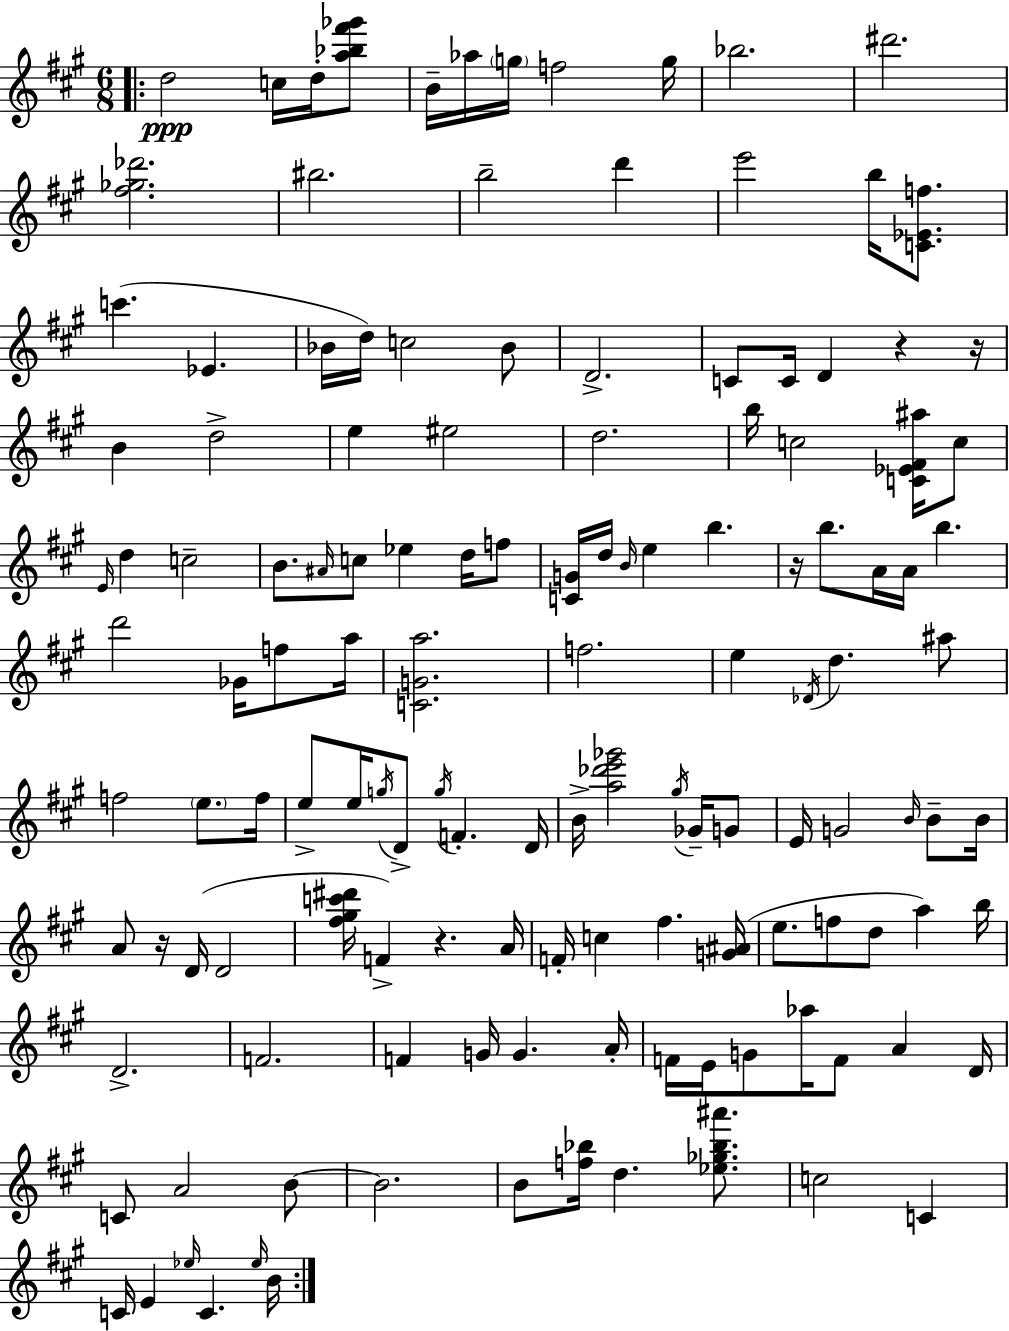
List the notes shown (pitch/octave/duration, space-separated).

D5/h C5/s D5/s [A5,Bb5,F#6,Gb6]/e B4/s Ab5/s G5/s F5/h G5/s Bb5/h. D#6/h. [F#5,Gb5,Db6]/h. B#5/h. B5/h D6/q E6/h B5/s [C4,Eb4,F5]/e. C6/q. Eb4/q. Bb4/s D5/s C5/h Bb4/e D4/h. C4/e C4/s D4/q R/q R/s B4/q D5/h E5/q E#5/h D5/h. B5/s C5/h [C4,Eb4,F#4,A#5]/s C5/e {E4/s} D5/q C5/h B4/e. {A#4/s} C5/e Eb5/q D5/s F5/e [C4,G4]/s D5/s {B4/s} E5/q B5/q. R/s B5/e. A4/s A4/s B5/q. D6/h Gb4/s F5/e A5/s [C4,G4,A5]/h. F5/h. E5/q {Db4/s} D5/q. A#5/e F5/h E5/e. F5/s E5/e E5/s {G5/s} D4/e {G5/s} F4/q. D4/s B4/s [A5,Db6,E6,Gb6]/h {G#5/s} Gb4/s G4/e E4/s G4/h {B4/s} B4/e B4/s A4/e R/s D4/s D4/h [F#5,G#5,C6,D#6]/s F4/q R/q. A4/s F4/s C5/q F#5/q. [G4,A#4]/s E5/e. F5/e D5/e A5/q B5/s D4/h. F4/h. F4/q G4/s G4/q. A4/s F4/s E4/s G4/e Ab5/s F4/e A4/q D4/s C4/e A4/h B4/e B4/h. B4/e [F5,Bb5]/s D5/q. [Eb5,Gb5,Bb5,A#6]/e. C5/h C4/q C4/s E4/q {Eb5/s} C4/q. {Eb5/s} B4/s